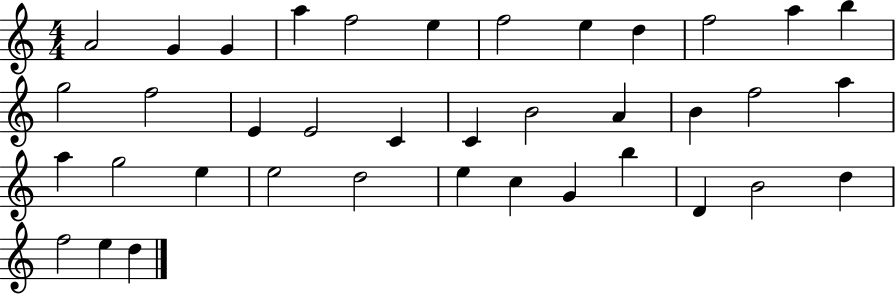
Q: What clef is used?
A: treble